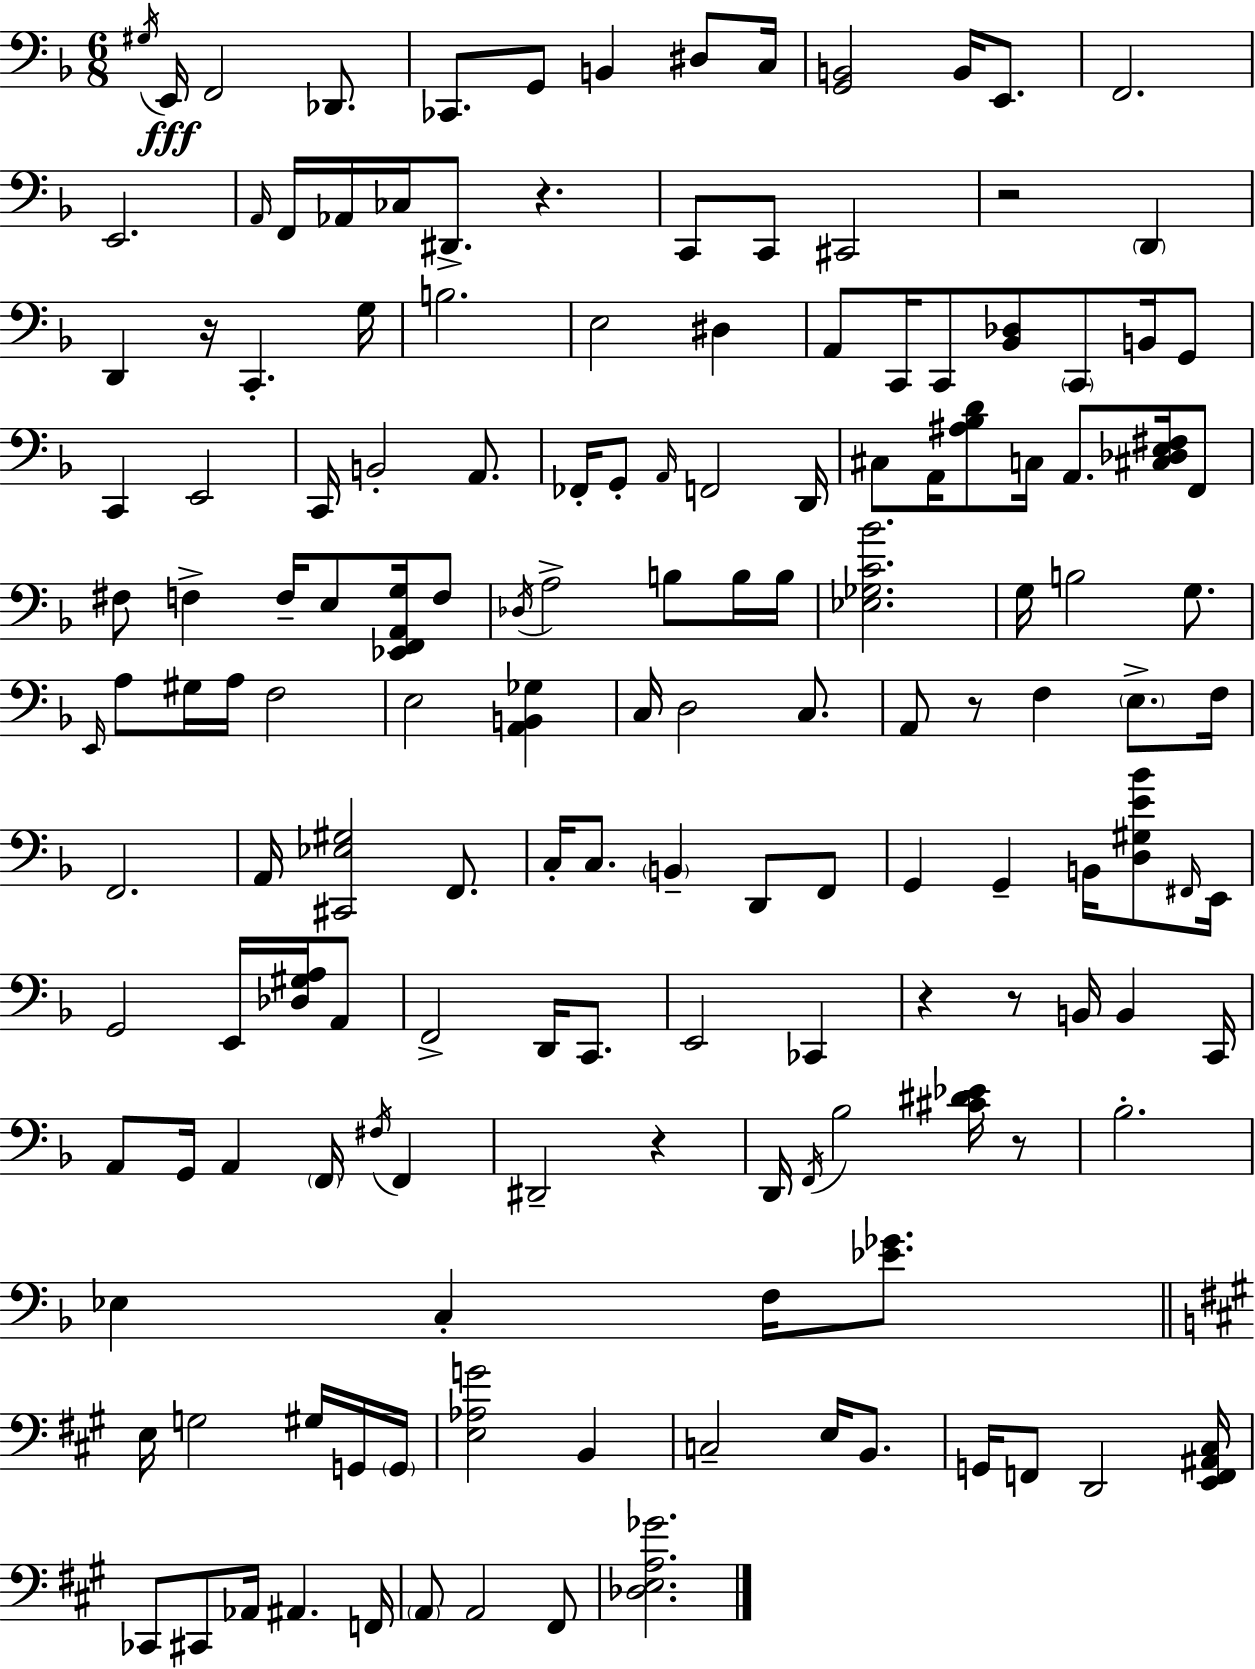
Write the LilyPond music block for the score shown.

{
  \clef bass
  \numericTimeSignature
  \time 6/8
  \key f \major
  \acciaccatura { gis16 }\fff e,16 f,2 des,8. | ces,8. g,8 b,4 dis8 c16 | <g, b,>2 b,16 e,8. | f,2. | \break e,2. | \grace { a,16 } f,16 aes,16 ces16 dis,8.-> r4. | c,8 c,8 cis,2 | r2 \parenthesize d,4 | \break d,4 r16 c,4.-. g16 | b2. | e2 dis4 | a,8 c,16 c,8 <bes, des>8 \parenthesize c,8 b,16 g,8 | \break c,4 e,2 | c,16 b,2-. a,8. | fes,16-. g,8-. \grace { a,16 } f,2 d,16 | cis8 a,16 <ais bes d'>8 c16 a,8. <cis des e fis>16 f,8 | \break fis8 f4-> f16-- e8 <ees, f, a, g>16 f8 | \acciaccatura { des16 } a2-> b8 b16 b16 | <ees ges c' bes'>2. | g16 b2 g8. | \break \grace { e,16 } a8 gis16 a16 f2 | e2 <a, b, ges>4 | c16 d2 c8. | a,8 r8 f4 \parenthesize e8.-> f16 | \break f,2. | a,16 <cis, ees gis>2 f,8. | c16-. c8. \parenthesize b,4-- d,8 f,8 | g,4 g,4-- b,16 <d gis e' bes'>8 \grace { fis,16 } e,16 | \break g,2 e,16 <des gis a>16 a,8 | f,2-> d,16 c,8. | e,2 ces,4 | r4 r8 b,16 b,4 c,16 | \break a,8 g,16 a,4 \parenthesize f,16 \acciaccatura { fis16 } f,4 | dis,2-- r4 | d,16 \acciaccatura { f,16 } bes2 <cis' dis' ees'>16 r8 | bes2.-. | \break ees4 c4-. f16 <ees' ges'>8. | \bar "||" \break \key a \major e16 g2 gis16 g,16 \parenthesize g,16 | <e aes g'>2 b,4 | c2-- e16 b,8. | g,16 f,8 d,2 <e, f, ais, cis>16 | \break ces,8 cis,8 aes,16 ais,4. f,16 | \parenthesize a,8 a,2 fis,8 | <des e a ges'>2. | \bar "|."
}